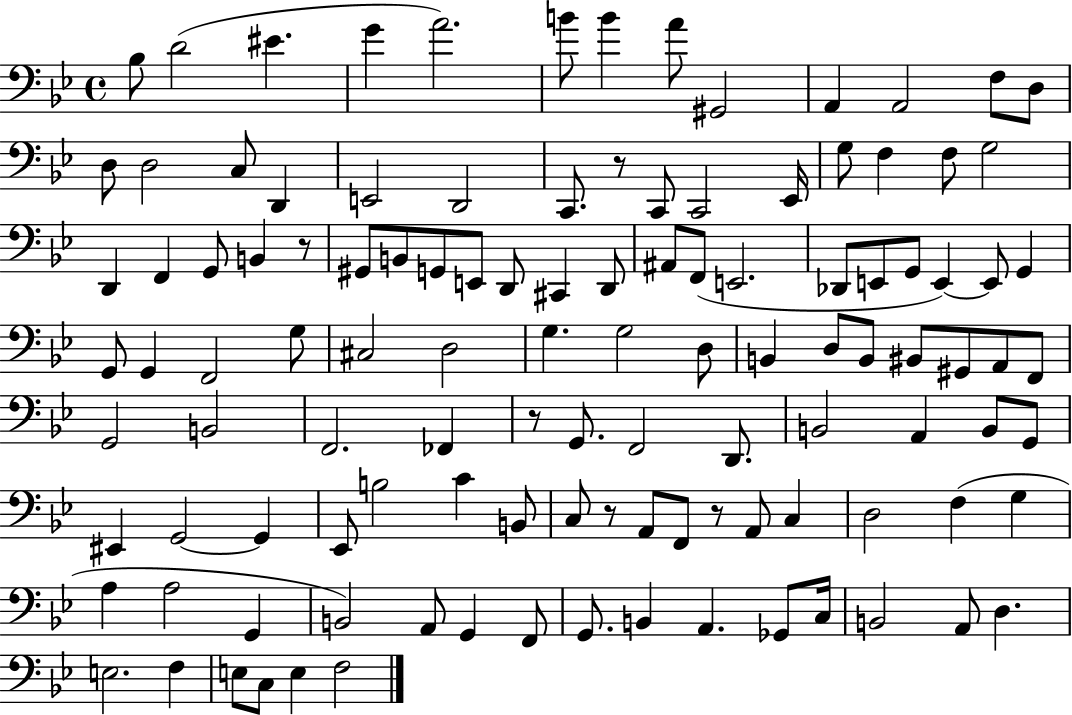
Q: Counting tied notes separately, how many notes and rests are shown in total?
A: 115